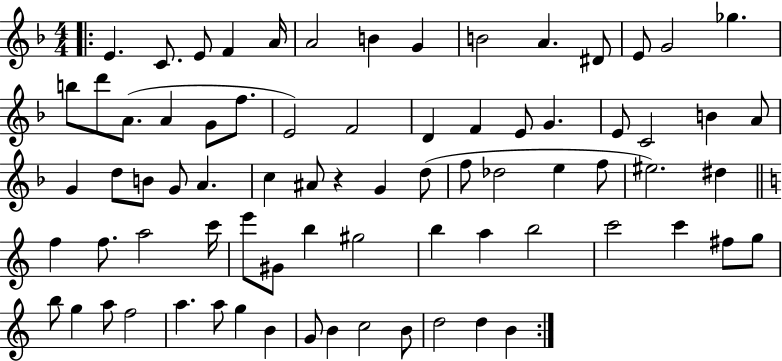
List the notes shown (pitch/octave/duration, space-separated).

E4/q. C4/e. E4/e F4/q A4/s A4/h B4/q G4/q B4/h A4/q. D#4/e E4/e G4/h Gb5/q. B5/e D6/e A4/e. A4/q G4/e F5/e. E4/h F4/h D4/q F4/q E4/e G4/q. E4/e C4/h B4/q A4/e G4/q D5/e B4/e G4/e A4/q. C5/q A#4/e R/q G4/q D5/e F5/e Db5/h E5/q F5/e E#5/h. D#5/q F5/q F5/e. A5/h C6/s E6/e G#4/e B5/q G#5/h B5/q A5/q B5/h C6/h C6/q F#5/e G5/e B5/e G5/q A5/e F5/h A5/q. A5/e G5/q B4/q G4/e B4/q C5/h B4/e D5/h D5/q B4/q